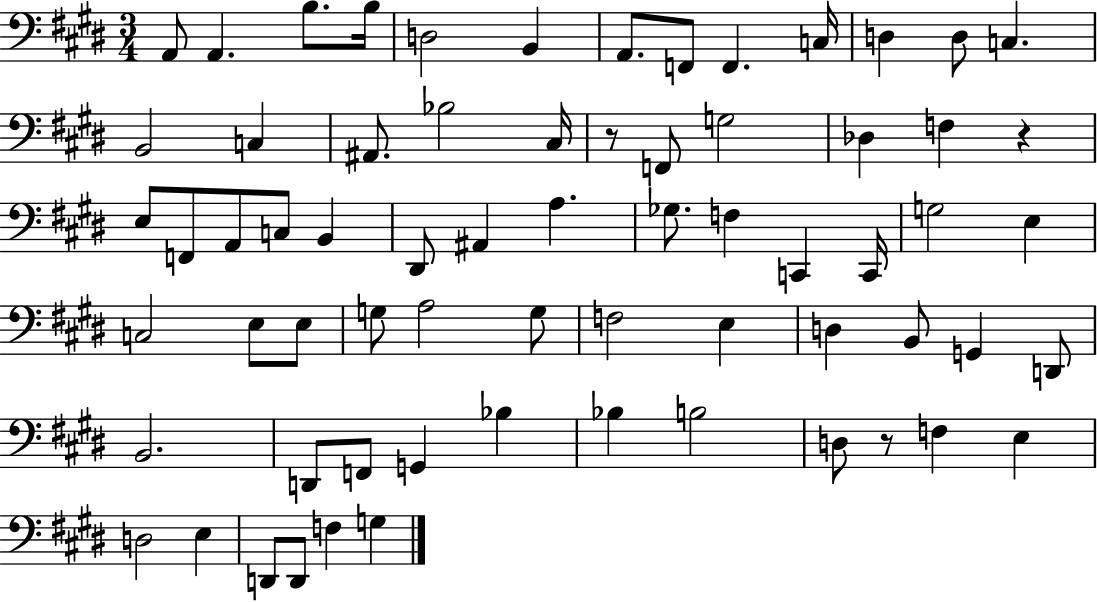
{
  \clef bass
  \numericTimeSignature
  \time 3/4
  \key e \major
  a,8 a,4. b8. b16 | d2 b,4 | a,8. f,8 f,4. c16 | d4 d8 c4. | \break b,2 c4 | ais,8. bes2 cis16 | r8 f,8 g2 | des4 f4 r4 | \break e8 f,8 a,8 c8 b,4 | dis,8 ais,4 a4. | ges8. f4 c,4 c,16 | g2 e4 | \break c2 e8 e8 | g8 a2 g8 | f2 e4 | d4 b,8 g,4 d,8 | \break b,2. | d,8 f,8 g,4 bes4 | bes4 b2 | d8 r8 f4 e4 | \break d2 e4 | d,8 d,8 f4 g4 | \bar "|."
}